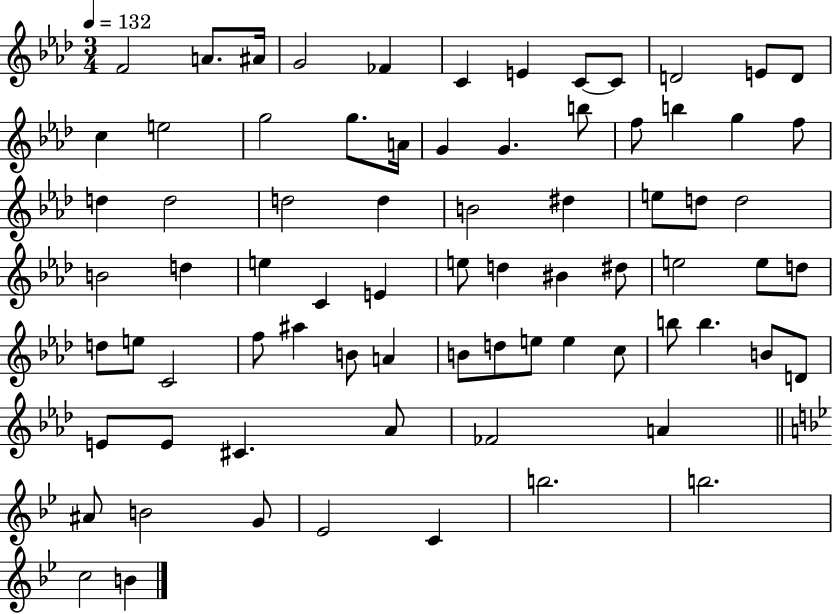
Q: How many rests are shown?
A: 0